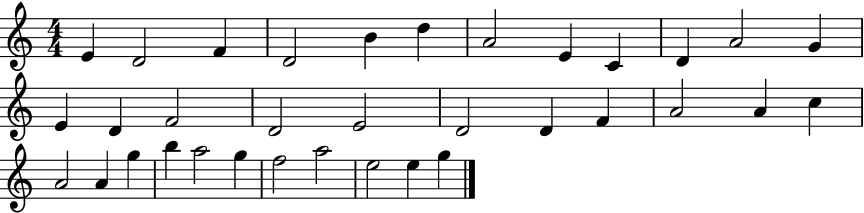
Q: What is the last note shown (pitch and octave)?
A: G5